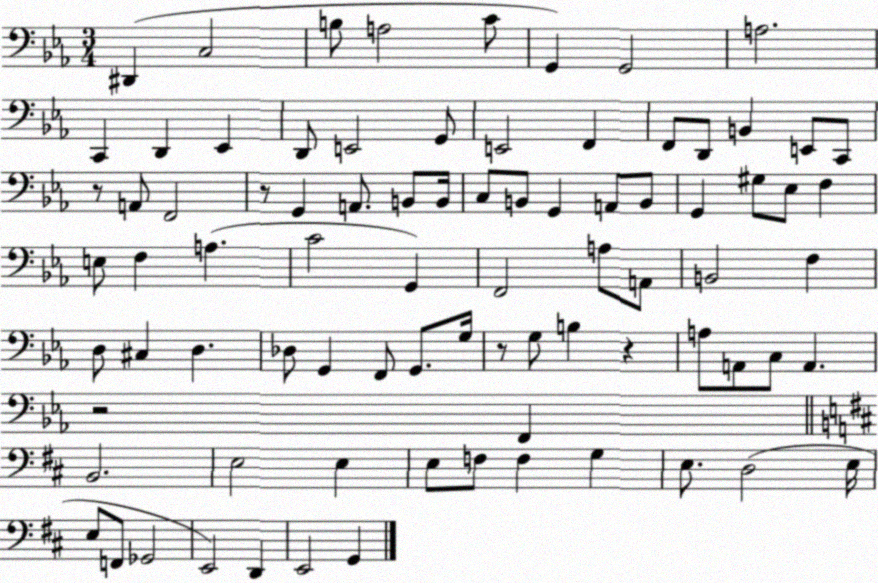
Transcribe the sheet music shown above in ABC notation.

X:1
T:
M:3/4
L:1/8
K:Eb clef=bass
(^D,,2 C,4 | =B, =A,4 C | G,,2) G,,4 | =A,6 |
C,,2 D,,2 E,,2 | D,, =E,,4 G,, | =E,,4 F,,2 | F,, D,, =B,,2 =E,, C,, |
z =A,, F,,4 | z G,,2 =A,,3/2 =B,, =B,,/2 | C, =B,, G,,2 =A,, =B,, | G,,2 ^G, E, F,2 |
=E, F,2 (=A,3 | C4 G,,2) | F,,4 =A, =A,, | =B,,4 F,2 |
D, ^C,2 D,3 | _D, G,,2 F,, G,,3/2 G,/2 | z G, =B,2 z2 | =A, =A,, C, =A,,3 |
z4 F,,2 ||
K:Bm clef=bass
B,,6 | E,4 E,2 | E, =F, =F,2 G,2 | E,3/2 (D,4 E,/2 |
E, =F,, _G,,4 | E,,4) D,,2 | E,,4 G,,2 |]